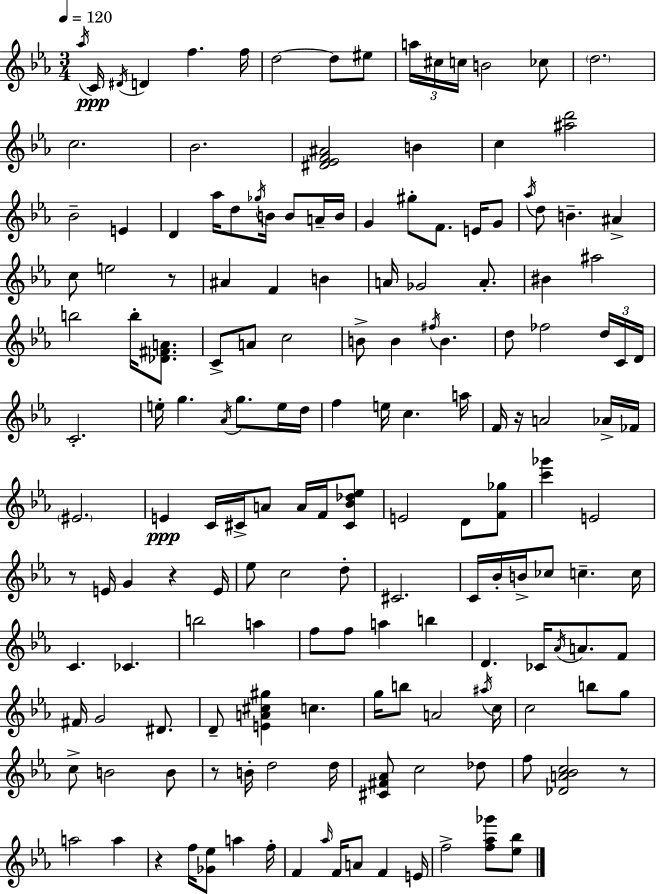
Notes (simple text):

{Ab5/s} C4/s {D#4/s} D4/q F5/q. F5/s D5/h D5/e E#5/e 3(A5/s C#5/s C5/s) B4/h Cb5/e D5/h. C5/h. Bb4/h. [D#4,Eb4,F4,A#4]/h B4/q C5/q [A#5,D6]/h Bb4/h E4/q D4/q Ab5/s D5/e {Gb5/s} B4/s B4/e A4/s B4/s G4/q G#5/e F4/e. E4/s G4/e {Ab5/s} D5/e B4/q. A#4/q C5/e E5/h R/e A#4/q F4/q B4/q A4/s Gb4/h A4/e. B#4/q A#5/h B5/h B5/s [Db4,F#4,A4]/e. C4/e A4/e C5/h B4/e B4/q {F#5/s} B4/q. D5/e Fb5/h 3(D5/s C4/s D4/s) C4/h. E5/s G5/q. {Ab4/s} G5/e. E5/s D5/s F5/q E5/s C5/q. A5/s F4/s R/s A4/h Ab4/s Fb4/s E#4/h. E4/q C4/s C#4/s A4/e A4/s F4/s [C#4,Bb4,Db5,Eb5]/e E4/h D4/e [F4,Gb5]/e [C6,Gb6]/q E4/h R/e E4/s G4/q R/q E4/s Eb5/e C5/h D5/e C#4/h. C4/s Bb4/s B4/s Cb5/e C5/q. C5/s C4/q. Cb4/q. B5/h A5/q F5/e F5/e A5/q B5/q D4/q. Cb4/s {Ab4/s} A4/e. F4/e F#4/s G4/h D#4/e. D4/e [E4,A4,C#5,G#5]/q C5/q. G5/s B5/e A4/h {A#5/s} C5/s C5/h B5/e G5/e C5/e B4/h B4/e R/e B4/s D5/h D5/s [C#4,F#4,Ab4]/e C5/h Db5/e F5/e [Db4,A4,Bb4,C5]/h R/e A5/h A5/q R/q F5/s [Gb4,Eb5]/e A5/q F5/s F4/q {Ab5/s} F4/s A4/e F4/q E4/s F5/h [F5,Ab5,Gb6]/e [Eb5,Bb5]/e